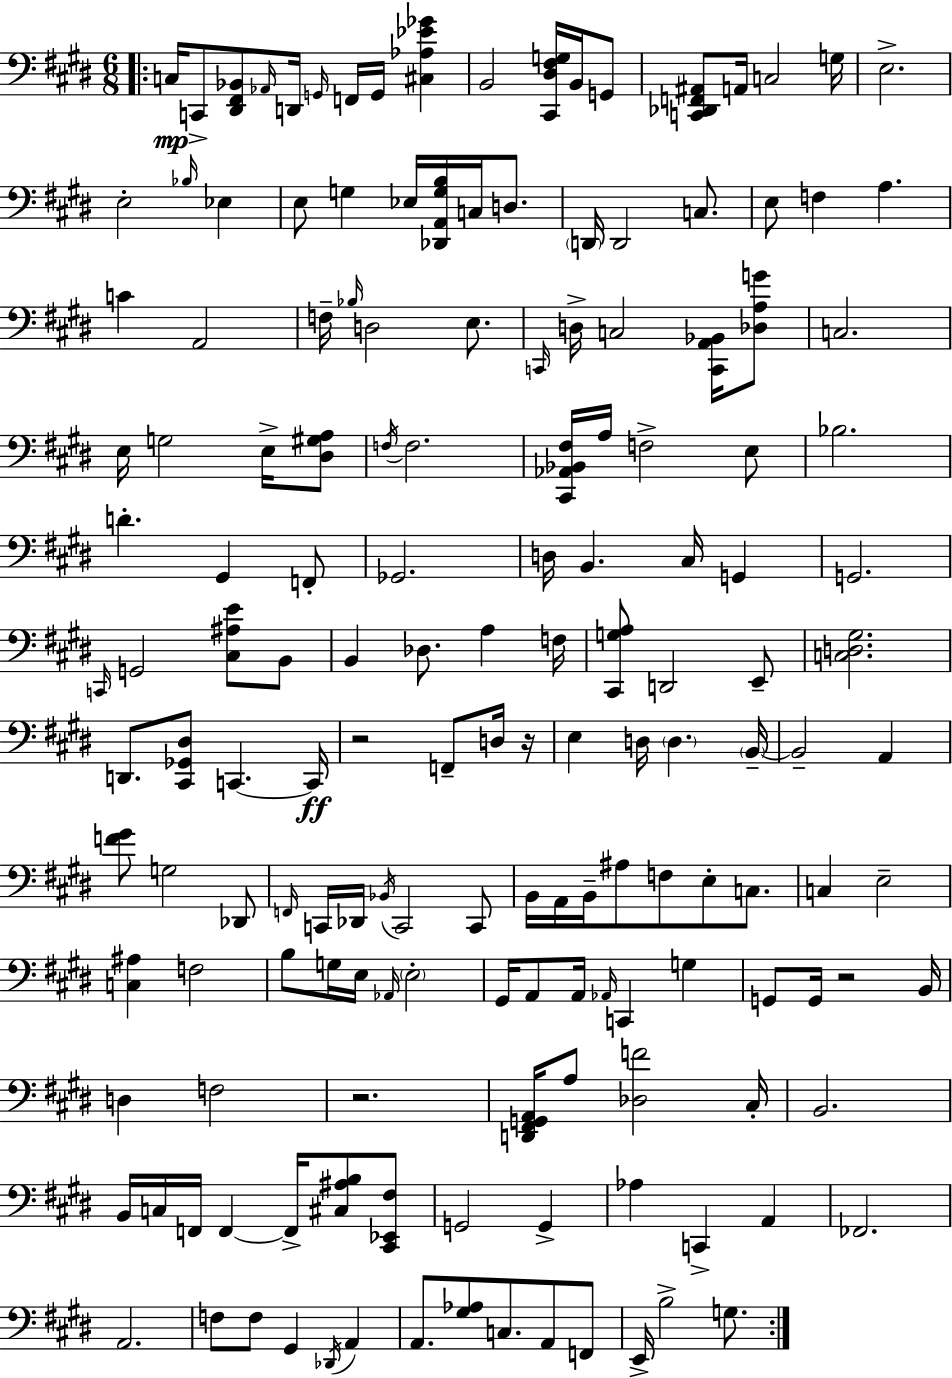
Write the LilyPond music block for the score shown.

{
  \clef bass
  \numericTimeSignature
  \time 6/8
  \key e \major
  \repeat volta 2 { \bar ".|:" c16\mp c,8-> <dis, fis, bes,>8 \grace { aes,16 } d,16 \grace { g,16 } f,16 g,16 <cis aes ees' ges'>4 | b,2 <cis, dis fis g>16 b,16 g,8 | <c, des, f, ais,>8 a,16 c2 g16 | e2.-> | \break e2-. \grace { bes16 } ees4 | e8 g4 ees16 <des, a, g b>16 c16 d8. | \parenthesize d,16 d,2 c8. | e8 f4 a4. | \break c'4 a,2 | f16-- \grace { bes16 } d2 e8. | \grace { c,16 } d16-> c2 <c, a, bes,>16 <des a g'>8 | c2. | \break e16 g2 e16-> <dis gis a>8 | \acciaccatura { f16 } f2. | <cis, aes, bes, fis>16 a16 f2-> e8 | bes2. | \break d'4.-. gis,4 f,8-. | ges,2. | d16 b,4. cis16 g,4 | g,2. | \break \grace { c,16 } g,2 <cis ais e'>8 b,8 | b,4 des8. a4 f16 | <cis, g a>8 d,2 e,8-- | <c d gis>2. | \break d,8. <cis, ges, dis>8 c,4.~ c,16\ff | r2 f,8-- d16 r16 | e4 d16 \parenthesize d4. \parenthesize b,16--~ | b,2-- a,4 | \break <f' gis'>8 g2 des,8 | \grace { f,16 } c,16 des,16 \acciaccatura { bes,16 } c,2 c,8 | b,16 a,16 b,16-- ais8 f8 e8-. c8. | c4 e2-- | \break <c ais>4 f2 | b8 g16 e16 \grace { aes,16 } \parenthesize e2-. | gis,16 a,8 a,16 \grace { aes,16 } c,4 g4 | g,8 g,16 r2 b,16 | \break d4 f2 | r2. | <d, fis, g, a,>16 a8 <des f'>2 cis16-. | b,2. | \break b,16 c16 f,16 f,4~ f,16-> <cis ais b>8 <cis, ees, fis>8 | g,2 g,4-> | aes4 c,4-> a,4 | fes,2. | \break a,2. | f8 f8 gis,4 \acciaccatura { des,16 } a,4 | a,8. <gis aes>8 c8. a,8 f,8 | e,16-> b2-> g8. | \break }
}